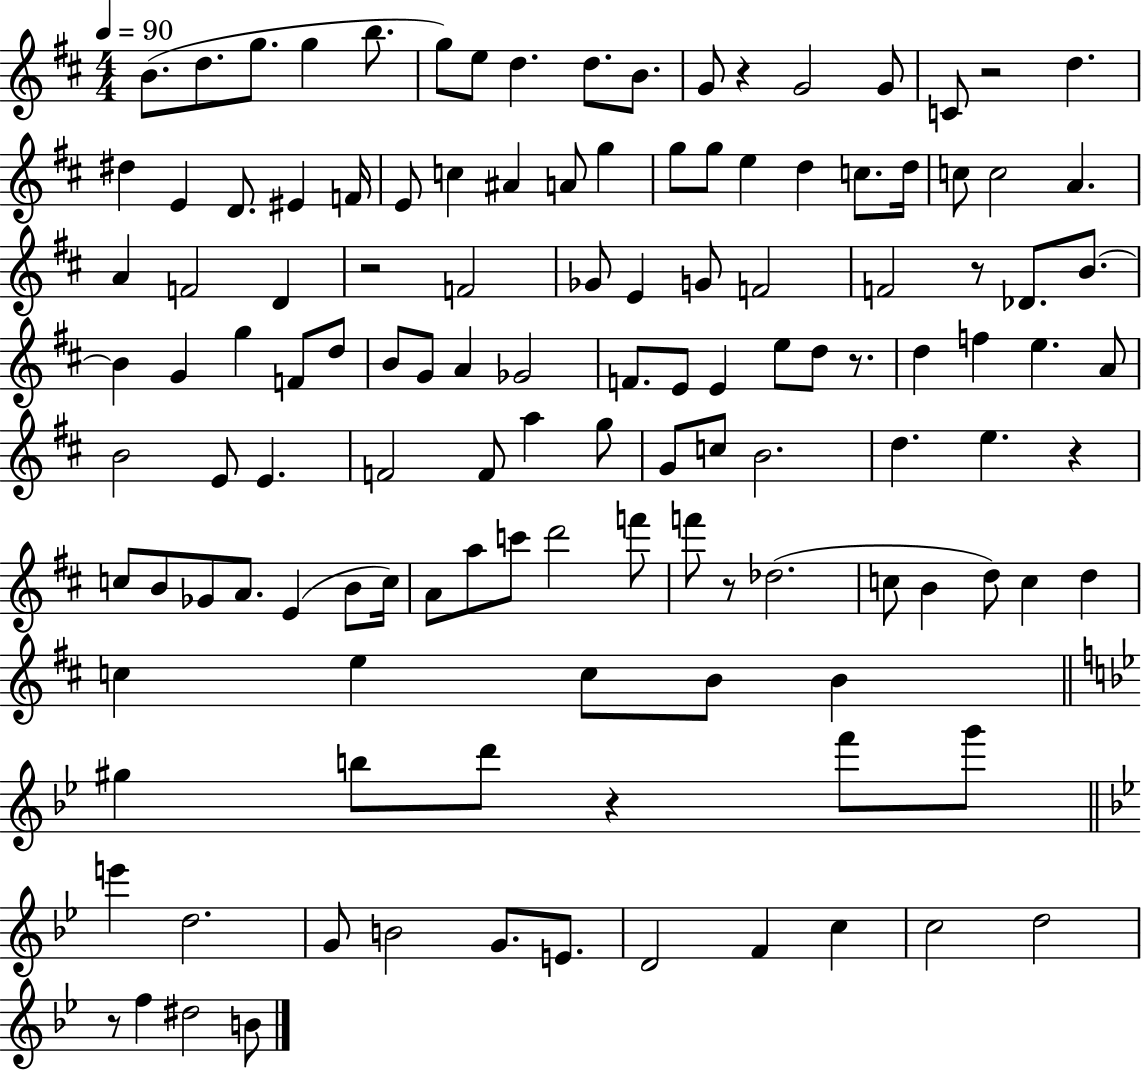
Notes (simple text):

B4/e. D5/e. G5/e. G5/q B5/e. G5/e E5/e D5/q. D5/e. B4/e. G4/e R/q G4/h G4/e C4/e R/h D5/q. D#5/q E4/q D4/e. E#4/q F4/s E4/e C5/q A#4/q A4/e G5/q G5/e G5/e E5/q D5/q C5/e. D5/s C5/e C5/h A4/q. A4/q F4/h D4/q R/h F4/h Gb4/e E4/q G4/e F4/h F4/h R/e Db4/e. B4/e. B4/q G4/q G5/q F4/e D5/e B4/e G4/e A4/q Gb4/h F4/e. E4/e E4/q E5/e D5/e R/e. D5/q F5/q E5/q. A4/e B4/h E4/e E4/q. F4/h F4/e A5/q G5/e G4/e C5/e B4/h. D5/q. E5/q. R/q C5/e B4/e Gb4/e A4/e. E4/q B4/e C5/s A4/e A5/e C6/e D6/h F6/e F6/e R/e Db5/h. C5/e B4/q D5/e C5/q D5/q C5/q E5/q C5/e B4/e B4/q G#5/q B5/e D6/e R/q F6/e G6/e E6/q D5/h. G4/e B4/h G4/e. E4/e. D4/h F4/q C5/q C5/h D5/h R/e F5/q D#5/h B4/e